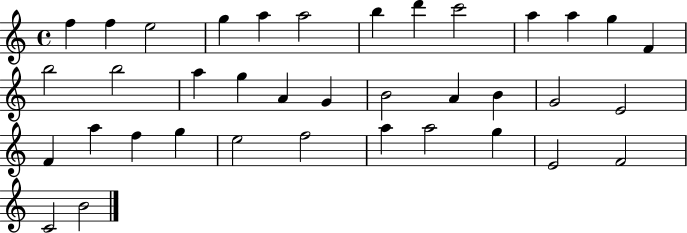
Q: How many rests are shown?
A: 0